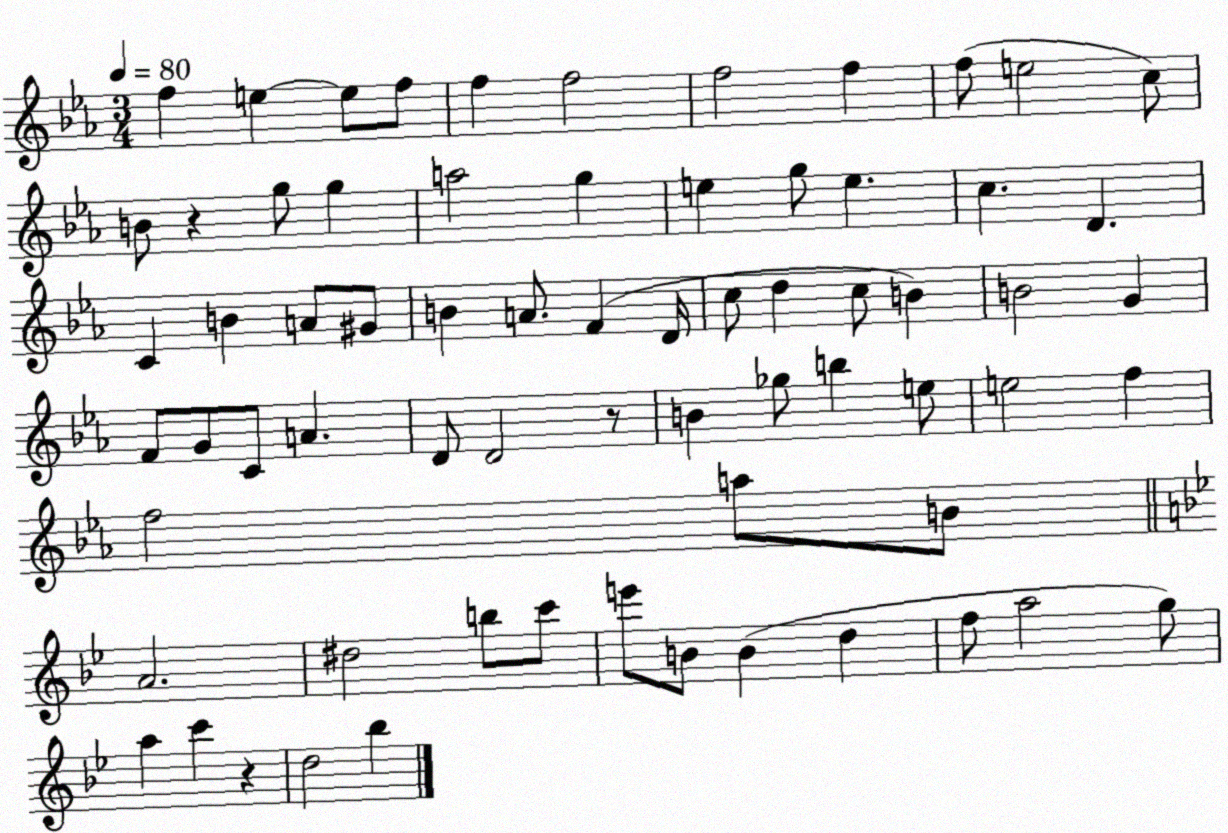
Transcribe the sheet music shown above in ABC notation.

X:1
T:
M:3/4
L:1/8
Q:1/4=80
K:Eb
f2 =e2- =e f | f2 f4 | f4 f2 | (f =e4 c) |
=B z2 g g2 | =a4 g2 | =e2 g =e3 | c3 D3 |
C2 =B2 =A ^G | =B2 =A3/2 (F2 D/2 | c d2 c =B2) | =B4 G2 |
F G C =A3 | D D4 z | =B2 _g =b2 =e | =e4 f2 |
f4 =a =B ||
K:Gm
A6 | ^d4 =b c' | =e' =B (=B2 d2 | f a4 g) |
a2 c'2 z2 | d4 b2 |]